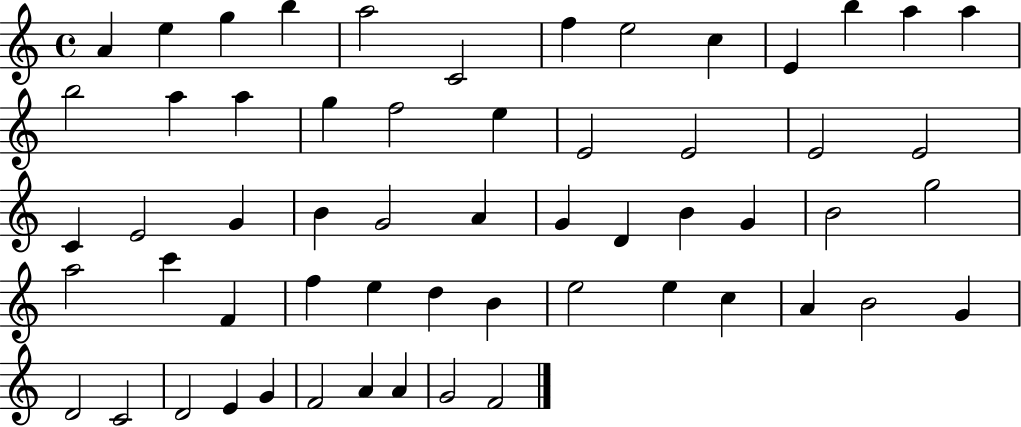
X:1
T:
M:C
L:1/8
K:C
A2 e2 g2 b2 | a4 C4 | f2 e4 c2 | E2 b2 a2 a2 |
b4 a2 a2 | g2 f4 e2 | E4 E4 | E4 E4 |
C2 E4 G2 | B2 G4 A2 | G2 D2 B2 G2 | B4 g4 |
a4 c'2 F2 | f2 e2 d2 B2 | e4 e2 c2 | A2 B4 G2 |
D4 C4 | D4 E2 G2 | F4 A2 A2 | G4 F4 |]